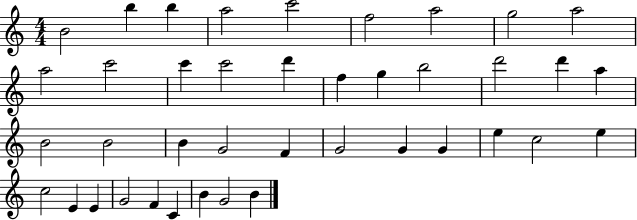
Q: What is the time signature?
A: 4/4